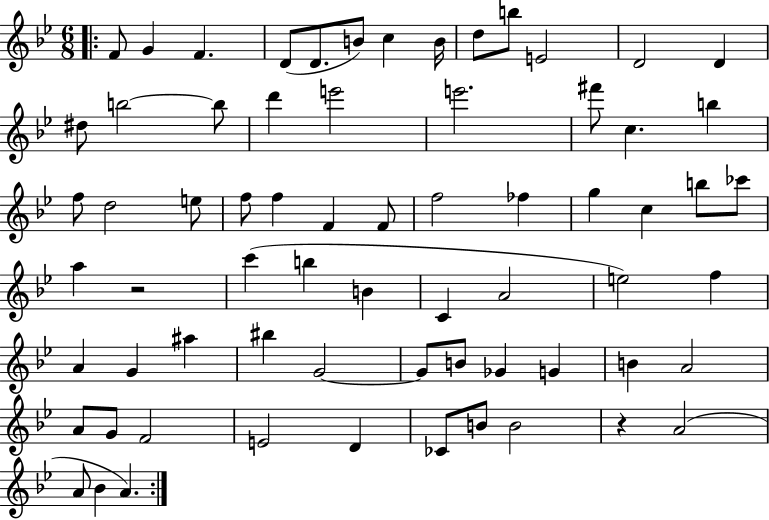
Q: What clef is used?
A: treble